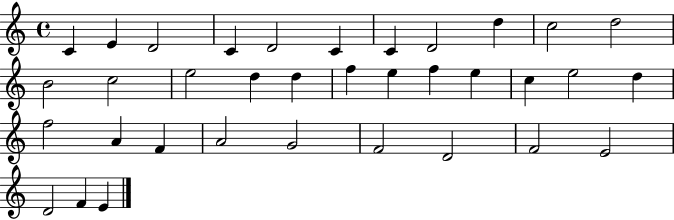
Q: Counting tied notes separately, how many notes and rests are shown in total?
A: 35